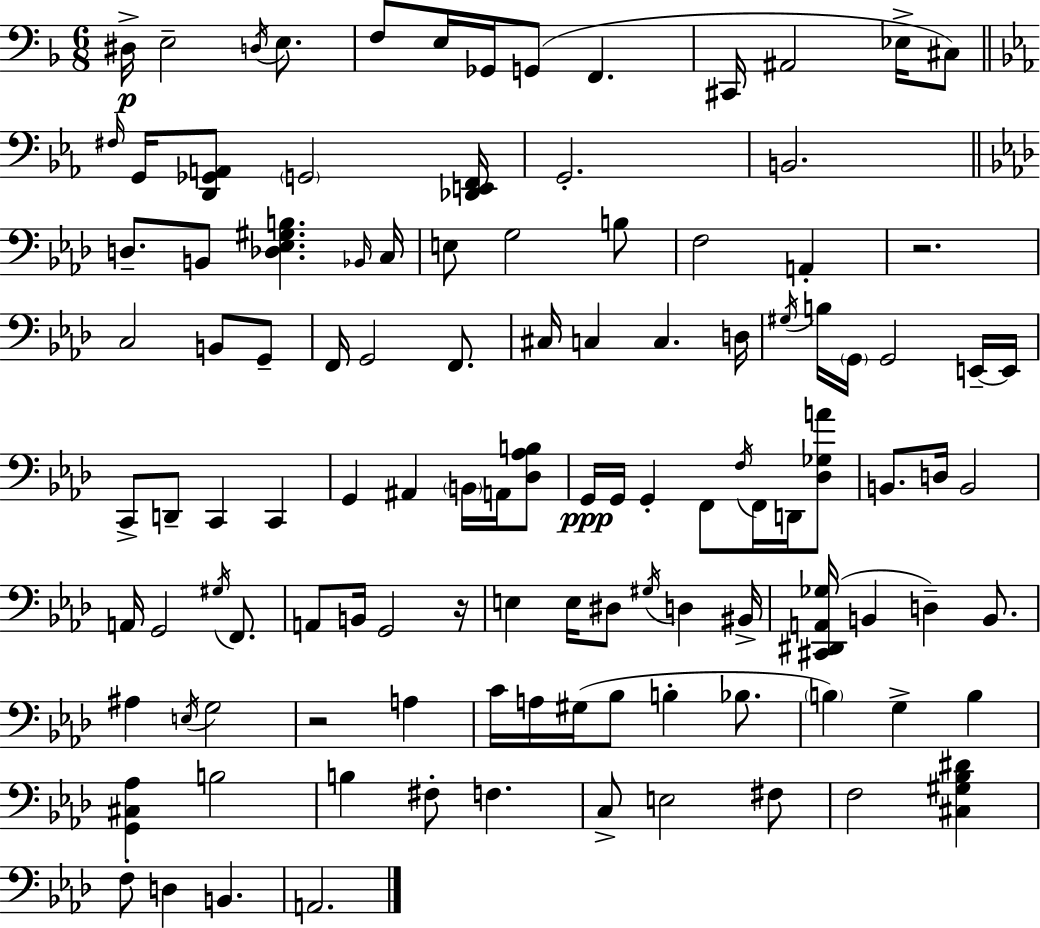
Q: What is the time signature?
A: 6/8